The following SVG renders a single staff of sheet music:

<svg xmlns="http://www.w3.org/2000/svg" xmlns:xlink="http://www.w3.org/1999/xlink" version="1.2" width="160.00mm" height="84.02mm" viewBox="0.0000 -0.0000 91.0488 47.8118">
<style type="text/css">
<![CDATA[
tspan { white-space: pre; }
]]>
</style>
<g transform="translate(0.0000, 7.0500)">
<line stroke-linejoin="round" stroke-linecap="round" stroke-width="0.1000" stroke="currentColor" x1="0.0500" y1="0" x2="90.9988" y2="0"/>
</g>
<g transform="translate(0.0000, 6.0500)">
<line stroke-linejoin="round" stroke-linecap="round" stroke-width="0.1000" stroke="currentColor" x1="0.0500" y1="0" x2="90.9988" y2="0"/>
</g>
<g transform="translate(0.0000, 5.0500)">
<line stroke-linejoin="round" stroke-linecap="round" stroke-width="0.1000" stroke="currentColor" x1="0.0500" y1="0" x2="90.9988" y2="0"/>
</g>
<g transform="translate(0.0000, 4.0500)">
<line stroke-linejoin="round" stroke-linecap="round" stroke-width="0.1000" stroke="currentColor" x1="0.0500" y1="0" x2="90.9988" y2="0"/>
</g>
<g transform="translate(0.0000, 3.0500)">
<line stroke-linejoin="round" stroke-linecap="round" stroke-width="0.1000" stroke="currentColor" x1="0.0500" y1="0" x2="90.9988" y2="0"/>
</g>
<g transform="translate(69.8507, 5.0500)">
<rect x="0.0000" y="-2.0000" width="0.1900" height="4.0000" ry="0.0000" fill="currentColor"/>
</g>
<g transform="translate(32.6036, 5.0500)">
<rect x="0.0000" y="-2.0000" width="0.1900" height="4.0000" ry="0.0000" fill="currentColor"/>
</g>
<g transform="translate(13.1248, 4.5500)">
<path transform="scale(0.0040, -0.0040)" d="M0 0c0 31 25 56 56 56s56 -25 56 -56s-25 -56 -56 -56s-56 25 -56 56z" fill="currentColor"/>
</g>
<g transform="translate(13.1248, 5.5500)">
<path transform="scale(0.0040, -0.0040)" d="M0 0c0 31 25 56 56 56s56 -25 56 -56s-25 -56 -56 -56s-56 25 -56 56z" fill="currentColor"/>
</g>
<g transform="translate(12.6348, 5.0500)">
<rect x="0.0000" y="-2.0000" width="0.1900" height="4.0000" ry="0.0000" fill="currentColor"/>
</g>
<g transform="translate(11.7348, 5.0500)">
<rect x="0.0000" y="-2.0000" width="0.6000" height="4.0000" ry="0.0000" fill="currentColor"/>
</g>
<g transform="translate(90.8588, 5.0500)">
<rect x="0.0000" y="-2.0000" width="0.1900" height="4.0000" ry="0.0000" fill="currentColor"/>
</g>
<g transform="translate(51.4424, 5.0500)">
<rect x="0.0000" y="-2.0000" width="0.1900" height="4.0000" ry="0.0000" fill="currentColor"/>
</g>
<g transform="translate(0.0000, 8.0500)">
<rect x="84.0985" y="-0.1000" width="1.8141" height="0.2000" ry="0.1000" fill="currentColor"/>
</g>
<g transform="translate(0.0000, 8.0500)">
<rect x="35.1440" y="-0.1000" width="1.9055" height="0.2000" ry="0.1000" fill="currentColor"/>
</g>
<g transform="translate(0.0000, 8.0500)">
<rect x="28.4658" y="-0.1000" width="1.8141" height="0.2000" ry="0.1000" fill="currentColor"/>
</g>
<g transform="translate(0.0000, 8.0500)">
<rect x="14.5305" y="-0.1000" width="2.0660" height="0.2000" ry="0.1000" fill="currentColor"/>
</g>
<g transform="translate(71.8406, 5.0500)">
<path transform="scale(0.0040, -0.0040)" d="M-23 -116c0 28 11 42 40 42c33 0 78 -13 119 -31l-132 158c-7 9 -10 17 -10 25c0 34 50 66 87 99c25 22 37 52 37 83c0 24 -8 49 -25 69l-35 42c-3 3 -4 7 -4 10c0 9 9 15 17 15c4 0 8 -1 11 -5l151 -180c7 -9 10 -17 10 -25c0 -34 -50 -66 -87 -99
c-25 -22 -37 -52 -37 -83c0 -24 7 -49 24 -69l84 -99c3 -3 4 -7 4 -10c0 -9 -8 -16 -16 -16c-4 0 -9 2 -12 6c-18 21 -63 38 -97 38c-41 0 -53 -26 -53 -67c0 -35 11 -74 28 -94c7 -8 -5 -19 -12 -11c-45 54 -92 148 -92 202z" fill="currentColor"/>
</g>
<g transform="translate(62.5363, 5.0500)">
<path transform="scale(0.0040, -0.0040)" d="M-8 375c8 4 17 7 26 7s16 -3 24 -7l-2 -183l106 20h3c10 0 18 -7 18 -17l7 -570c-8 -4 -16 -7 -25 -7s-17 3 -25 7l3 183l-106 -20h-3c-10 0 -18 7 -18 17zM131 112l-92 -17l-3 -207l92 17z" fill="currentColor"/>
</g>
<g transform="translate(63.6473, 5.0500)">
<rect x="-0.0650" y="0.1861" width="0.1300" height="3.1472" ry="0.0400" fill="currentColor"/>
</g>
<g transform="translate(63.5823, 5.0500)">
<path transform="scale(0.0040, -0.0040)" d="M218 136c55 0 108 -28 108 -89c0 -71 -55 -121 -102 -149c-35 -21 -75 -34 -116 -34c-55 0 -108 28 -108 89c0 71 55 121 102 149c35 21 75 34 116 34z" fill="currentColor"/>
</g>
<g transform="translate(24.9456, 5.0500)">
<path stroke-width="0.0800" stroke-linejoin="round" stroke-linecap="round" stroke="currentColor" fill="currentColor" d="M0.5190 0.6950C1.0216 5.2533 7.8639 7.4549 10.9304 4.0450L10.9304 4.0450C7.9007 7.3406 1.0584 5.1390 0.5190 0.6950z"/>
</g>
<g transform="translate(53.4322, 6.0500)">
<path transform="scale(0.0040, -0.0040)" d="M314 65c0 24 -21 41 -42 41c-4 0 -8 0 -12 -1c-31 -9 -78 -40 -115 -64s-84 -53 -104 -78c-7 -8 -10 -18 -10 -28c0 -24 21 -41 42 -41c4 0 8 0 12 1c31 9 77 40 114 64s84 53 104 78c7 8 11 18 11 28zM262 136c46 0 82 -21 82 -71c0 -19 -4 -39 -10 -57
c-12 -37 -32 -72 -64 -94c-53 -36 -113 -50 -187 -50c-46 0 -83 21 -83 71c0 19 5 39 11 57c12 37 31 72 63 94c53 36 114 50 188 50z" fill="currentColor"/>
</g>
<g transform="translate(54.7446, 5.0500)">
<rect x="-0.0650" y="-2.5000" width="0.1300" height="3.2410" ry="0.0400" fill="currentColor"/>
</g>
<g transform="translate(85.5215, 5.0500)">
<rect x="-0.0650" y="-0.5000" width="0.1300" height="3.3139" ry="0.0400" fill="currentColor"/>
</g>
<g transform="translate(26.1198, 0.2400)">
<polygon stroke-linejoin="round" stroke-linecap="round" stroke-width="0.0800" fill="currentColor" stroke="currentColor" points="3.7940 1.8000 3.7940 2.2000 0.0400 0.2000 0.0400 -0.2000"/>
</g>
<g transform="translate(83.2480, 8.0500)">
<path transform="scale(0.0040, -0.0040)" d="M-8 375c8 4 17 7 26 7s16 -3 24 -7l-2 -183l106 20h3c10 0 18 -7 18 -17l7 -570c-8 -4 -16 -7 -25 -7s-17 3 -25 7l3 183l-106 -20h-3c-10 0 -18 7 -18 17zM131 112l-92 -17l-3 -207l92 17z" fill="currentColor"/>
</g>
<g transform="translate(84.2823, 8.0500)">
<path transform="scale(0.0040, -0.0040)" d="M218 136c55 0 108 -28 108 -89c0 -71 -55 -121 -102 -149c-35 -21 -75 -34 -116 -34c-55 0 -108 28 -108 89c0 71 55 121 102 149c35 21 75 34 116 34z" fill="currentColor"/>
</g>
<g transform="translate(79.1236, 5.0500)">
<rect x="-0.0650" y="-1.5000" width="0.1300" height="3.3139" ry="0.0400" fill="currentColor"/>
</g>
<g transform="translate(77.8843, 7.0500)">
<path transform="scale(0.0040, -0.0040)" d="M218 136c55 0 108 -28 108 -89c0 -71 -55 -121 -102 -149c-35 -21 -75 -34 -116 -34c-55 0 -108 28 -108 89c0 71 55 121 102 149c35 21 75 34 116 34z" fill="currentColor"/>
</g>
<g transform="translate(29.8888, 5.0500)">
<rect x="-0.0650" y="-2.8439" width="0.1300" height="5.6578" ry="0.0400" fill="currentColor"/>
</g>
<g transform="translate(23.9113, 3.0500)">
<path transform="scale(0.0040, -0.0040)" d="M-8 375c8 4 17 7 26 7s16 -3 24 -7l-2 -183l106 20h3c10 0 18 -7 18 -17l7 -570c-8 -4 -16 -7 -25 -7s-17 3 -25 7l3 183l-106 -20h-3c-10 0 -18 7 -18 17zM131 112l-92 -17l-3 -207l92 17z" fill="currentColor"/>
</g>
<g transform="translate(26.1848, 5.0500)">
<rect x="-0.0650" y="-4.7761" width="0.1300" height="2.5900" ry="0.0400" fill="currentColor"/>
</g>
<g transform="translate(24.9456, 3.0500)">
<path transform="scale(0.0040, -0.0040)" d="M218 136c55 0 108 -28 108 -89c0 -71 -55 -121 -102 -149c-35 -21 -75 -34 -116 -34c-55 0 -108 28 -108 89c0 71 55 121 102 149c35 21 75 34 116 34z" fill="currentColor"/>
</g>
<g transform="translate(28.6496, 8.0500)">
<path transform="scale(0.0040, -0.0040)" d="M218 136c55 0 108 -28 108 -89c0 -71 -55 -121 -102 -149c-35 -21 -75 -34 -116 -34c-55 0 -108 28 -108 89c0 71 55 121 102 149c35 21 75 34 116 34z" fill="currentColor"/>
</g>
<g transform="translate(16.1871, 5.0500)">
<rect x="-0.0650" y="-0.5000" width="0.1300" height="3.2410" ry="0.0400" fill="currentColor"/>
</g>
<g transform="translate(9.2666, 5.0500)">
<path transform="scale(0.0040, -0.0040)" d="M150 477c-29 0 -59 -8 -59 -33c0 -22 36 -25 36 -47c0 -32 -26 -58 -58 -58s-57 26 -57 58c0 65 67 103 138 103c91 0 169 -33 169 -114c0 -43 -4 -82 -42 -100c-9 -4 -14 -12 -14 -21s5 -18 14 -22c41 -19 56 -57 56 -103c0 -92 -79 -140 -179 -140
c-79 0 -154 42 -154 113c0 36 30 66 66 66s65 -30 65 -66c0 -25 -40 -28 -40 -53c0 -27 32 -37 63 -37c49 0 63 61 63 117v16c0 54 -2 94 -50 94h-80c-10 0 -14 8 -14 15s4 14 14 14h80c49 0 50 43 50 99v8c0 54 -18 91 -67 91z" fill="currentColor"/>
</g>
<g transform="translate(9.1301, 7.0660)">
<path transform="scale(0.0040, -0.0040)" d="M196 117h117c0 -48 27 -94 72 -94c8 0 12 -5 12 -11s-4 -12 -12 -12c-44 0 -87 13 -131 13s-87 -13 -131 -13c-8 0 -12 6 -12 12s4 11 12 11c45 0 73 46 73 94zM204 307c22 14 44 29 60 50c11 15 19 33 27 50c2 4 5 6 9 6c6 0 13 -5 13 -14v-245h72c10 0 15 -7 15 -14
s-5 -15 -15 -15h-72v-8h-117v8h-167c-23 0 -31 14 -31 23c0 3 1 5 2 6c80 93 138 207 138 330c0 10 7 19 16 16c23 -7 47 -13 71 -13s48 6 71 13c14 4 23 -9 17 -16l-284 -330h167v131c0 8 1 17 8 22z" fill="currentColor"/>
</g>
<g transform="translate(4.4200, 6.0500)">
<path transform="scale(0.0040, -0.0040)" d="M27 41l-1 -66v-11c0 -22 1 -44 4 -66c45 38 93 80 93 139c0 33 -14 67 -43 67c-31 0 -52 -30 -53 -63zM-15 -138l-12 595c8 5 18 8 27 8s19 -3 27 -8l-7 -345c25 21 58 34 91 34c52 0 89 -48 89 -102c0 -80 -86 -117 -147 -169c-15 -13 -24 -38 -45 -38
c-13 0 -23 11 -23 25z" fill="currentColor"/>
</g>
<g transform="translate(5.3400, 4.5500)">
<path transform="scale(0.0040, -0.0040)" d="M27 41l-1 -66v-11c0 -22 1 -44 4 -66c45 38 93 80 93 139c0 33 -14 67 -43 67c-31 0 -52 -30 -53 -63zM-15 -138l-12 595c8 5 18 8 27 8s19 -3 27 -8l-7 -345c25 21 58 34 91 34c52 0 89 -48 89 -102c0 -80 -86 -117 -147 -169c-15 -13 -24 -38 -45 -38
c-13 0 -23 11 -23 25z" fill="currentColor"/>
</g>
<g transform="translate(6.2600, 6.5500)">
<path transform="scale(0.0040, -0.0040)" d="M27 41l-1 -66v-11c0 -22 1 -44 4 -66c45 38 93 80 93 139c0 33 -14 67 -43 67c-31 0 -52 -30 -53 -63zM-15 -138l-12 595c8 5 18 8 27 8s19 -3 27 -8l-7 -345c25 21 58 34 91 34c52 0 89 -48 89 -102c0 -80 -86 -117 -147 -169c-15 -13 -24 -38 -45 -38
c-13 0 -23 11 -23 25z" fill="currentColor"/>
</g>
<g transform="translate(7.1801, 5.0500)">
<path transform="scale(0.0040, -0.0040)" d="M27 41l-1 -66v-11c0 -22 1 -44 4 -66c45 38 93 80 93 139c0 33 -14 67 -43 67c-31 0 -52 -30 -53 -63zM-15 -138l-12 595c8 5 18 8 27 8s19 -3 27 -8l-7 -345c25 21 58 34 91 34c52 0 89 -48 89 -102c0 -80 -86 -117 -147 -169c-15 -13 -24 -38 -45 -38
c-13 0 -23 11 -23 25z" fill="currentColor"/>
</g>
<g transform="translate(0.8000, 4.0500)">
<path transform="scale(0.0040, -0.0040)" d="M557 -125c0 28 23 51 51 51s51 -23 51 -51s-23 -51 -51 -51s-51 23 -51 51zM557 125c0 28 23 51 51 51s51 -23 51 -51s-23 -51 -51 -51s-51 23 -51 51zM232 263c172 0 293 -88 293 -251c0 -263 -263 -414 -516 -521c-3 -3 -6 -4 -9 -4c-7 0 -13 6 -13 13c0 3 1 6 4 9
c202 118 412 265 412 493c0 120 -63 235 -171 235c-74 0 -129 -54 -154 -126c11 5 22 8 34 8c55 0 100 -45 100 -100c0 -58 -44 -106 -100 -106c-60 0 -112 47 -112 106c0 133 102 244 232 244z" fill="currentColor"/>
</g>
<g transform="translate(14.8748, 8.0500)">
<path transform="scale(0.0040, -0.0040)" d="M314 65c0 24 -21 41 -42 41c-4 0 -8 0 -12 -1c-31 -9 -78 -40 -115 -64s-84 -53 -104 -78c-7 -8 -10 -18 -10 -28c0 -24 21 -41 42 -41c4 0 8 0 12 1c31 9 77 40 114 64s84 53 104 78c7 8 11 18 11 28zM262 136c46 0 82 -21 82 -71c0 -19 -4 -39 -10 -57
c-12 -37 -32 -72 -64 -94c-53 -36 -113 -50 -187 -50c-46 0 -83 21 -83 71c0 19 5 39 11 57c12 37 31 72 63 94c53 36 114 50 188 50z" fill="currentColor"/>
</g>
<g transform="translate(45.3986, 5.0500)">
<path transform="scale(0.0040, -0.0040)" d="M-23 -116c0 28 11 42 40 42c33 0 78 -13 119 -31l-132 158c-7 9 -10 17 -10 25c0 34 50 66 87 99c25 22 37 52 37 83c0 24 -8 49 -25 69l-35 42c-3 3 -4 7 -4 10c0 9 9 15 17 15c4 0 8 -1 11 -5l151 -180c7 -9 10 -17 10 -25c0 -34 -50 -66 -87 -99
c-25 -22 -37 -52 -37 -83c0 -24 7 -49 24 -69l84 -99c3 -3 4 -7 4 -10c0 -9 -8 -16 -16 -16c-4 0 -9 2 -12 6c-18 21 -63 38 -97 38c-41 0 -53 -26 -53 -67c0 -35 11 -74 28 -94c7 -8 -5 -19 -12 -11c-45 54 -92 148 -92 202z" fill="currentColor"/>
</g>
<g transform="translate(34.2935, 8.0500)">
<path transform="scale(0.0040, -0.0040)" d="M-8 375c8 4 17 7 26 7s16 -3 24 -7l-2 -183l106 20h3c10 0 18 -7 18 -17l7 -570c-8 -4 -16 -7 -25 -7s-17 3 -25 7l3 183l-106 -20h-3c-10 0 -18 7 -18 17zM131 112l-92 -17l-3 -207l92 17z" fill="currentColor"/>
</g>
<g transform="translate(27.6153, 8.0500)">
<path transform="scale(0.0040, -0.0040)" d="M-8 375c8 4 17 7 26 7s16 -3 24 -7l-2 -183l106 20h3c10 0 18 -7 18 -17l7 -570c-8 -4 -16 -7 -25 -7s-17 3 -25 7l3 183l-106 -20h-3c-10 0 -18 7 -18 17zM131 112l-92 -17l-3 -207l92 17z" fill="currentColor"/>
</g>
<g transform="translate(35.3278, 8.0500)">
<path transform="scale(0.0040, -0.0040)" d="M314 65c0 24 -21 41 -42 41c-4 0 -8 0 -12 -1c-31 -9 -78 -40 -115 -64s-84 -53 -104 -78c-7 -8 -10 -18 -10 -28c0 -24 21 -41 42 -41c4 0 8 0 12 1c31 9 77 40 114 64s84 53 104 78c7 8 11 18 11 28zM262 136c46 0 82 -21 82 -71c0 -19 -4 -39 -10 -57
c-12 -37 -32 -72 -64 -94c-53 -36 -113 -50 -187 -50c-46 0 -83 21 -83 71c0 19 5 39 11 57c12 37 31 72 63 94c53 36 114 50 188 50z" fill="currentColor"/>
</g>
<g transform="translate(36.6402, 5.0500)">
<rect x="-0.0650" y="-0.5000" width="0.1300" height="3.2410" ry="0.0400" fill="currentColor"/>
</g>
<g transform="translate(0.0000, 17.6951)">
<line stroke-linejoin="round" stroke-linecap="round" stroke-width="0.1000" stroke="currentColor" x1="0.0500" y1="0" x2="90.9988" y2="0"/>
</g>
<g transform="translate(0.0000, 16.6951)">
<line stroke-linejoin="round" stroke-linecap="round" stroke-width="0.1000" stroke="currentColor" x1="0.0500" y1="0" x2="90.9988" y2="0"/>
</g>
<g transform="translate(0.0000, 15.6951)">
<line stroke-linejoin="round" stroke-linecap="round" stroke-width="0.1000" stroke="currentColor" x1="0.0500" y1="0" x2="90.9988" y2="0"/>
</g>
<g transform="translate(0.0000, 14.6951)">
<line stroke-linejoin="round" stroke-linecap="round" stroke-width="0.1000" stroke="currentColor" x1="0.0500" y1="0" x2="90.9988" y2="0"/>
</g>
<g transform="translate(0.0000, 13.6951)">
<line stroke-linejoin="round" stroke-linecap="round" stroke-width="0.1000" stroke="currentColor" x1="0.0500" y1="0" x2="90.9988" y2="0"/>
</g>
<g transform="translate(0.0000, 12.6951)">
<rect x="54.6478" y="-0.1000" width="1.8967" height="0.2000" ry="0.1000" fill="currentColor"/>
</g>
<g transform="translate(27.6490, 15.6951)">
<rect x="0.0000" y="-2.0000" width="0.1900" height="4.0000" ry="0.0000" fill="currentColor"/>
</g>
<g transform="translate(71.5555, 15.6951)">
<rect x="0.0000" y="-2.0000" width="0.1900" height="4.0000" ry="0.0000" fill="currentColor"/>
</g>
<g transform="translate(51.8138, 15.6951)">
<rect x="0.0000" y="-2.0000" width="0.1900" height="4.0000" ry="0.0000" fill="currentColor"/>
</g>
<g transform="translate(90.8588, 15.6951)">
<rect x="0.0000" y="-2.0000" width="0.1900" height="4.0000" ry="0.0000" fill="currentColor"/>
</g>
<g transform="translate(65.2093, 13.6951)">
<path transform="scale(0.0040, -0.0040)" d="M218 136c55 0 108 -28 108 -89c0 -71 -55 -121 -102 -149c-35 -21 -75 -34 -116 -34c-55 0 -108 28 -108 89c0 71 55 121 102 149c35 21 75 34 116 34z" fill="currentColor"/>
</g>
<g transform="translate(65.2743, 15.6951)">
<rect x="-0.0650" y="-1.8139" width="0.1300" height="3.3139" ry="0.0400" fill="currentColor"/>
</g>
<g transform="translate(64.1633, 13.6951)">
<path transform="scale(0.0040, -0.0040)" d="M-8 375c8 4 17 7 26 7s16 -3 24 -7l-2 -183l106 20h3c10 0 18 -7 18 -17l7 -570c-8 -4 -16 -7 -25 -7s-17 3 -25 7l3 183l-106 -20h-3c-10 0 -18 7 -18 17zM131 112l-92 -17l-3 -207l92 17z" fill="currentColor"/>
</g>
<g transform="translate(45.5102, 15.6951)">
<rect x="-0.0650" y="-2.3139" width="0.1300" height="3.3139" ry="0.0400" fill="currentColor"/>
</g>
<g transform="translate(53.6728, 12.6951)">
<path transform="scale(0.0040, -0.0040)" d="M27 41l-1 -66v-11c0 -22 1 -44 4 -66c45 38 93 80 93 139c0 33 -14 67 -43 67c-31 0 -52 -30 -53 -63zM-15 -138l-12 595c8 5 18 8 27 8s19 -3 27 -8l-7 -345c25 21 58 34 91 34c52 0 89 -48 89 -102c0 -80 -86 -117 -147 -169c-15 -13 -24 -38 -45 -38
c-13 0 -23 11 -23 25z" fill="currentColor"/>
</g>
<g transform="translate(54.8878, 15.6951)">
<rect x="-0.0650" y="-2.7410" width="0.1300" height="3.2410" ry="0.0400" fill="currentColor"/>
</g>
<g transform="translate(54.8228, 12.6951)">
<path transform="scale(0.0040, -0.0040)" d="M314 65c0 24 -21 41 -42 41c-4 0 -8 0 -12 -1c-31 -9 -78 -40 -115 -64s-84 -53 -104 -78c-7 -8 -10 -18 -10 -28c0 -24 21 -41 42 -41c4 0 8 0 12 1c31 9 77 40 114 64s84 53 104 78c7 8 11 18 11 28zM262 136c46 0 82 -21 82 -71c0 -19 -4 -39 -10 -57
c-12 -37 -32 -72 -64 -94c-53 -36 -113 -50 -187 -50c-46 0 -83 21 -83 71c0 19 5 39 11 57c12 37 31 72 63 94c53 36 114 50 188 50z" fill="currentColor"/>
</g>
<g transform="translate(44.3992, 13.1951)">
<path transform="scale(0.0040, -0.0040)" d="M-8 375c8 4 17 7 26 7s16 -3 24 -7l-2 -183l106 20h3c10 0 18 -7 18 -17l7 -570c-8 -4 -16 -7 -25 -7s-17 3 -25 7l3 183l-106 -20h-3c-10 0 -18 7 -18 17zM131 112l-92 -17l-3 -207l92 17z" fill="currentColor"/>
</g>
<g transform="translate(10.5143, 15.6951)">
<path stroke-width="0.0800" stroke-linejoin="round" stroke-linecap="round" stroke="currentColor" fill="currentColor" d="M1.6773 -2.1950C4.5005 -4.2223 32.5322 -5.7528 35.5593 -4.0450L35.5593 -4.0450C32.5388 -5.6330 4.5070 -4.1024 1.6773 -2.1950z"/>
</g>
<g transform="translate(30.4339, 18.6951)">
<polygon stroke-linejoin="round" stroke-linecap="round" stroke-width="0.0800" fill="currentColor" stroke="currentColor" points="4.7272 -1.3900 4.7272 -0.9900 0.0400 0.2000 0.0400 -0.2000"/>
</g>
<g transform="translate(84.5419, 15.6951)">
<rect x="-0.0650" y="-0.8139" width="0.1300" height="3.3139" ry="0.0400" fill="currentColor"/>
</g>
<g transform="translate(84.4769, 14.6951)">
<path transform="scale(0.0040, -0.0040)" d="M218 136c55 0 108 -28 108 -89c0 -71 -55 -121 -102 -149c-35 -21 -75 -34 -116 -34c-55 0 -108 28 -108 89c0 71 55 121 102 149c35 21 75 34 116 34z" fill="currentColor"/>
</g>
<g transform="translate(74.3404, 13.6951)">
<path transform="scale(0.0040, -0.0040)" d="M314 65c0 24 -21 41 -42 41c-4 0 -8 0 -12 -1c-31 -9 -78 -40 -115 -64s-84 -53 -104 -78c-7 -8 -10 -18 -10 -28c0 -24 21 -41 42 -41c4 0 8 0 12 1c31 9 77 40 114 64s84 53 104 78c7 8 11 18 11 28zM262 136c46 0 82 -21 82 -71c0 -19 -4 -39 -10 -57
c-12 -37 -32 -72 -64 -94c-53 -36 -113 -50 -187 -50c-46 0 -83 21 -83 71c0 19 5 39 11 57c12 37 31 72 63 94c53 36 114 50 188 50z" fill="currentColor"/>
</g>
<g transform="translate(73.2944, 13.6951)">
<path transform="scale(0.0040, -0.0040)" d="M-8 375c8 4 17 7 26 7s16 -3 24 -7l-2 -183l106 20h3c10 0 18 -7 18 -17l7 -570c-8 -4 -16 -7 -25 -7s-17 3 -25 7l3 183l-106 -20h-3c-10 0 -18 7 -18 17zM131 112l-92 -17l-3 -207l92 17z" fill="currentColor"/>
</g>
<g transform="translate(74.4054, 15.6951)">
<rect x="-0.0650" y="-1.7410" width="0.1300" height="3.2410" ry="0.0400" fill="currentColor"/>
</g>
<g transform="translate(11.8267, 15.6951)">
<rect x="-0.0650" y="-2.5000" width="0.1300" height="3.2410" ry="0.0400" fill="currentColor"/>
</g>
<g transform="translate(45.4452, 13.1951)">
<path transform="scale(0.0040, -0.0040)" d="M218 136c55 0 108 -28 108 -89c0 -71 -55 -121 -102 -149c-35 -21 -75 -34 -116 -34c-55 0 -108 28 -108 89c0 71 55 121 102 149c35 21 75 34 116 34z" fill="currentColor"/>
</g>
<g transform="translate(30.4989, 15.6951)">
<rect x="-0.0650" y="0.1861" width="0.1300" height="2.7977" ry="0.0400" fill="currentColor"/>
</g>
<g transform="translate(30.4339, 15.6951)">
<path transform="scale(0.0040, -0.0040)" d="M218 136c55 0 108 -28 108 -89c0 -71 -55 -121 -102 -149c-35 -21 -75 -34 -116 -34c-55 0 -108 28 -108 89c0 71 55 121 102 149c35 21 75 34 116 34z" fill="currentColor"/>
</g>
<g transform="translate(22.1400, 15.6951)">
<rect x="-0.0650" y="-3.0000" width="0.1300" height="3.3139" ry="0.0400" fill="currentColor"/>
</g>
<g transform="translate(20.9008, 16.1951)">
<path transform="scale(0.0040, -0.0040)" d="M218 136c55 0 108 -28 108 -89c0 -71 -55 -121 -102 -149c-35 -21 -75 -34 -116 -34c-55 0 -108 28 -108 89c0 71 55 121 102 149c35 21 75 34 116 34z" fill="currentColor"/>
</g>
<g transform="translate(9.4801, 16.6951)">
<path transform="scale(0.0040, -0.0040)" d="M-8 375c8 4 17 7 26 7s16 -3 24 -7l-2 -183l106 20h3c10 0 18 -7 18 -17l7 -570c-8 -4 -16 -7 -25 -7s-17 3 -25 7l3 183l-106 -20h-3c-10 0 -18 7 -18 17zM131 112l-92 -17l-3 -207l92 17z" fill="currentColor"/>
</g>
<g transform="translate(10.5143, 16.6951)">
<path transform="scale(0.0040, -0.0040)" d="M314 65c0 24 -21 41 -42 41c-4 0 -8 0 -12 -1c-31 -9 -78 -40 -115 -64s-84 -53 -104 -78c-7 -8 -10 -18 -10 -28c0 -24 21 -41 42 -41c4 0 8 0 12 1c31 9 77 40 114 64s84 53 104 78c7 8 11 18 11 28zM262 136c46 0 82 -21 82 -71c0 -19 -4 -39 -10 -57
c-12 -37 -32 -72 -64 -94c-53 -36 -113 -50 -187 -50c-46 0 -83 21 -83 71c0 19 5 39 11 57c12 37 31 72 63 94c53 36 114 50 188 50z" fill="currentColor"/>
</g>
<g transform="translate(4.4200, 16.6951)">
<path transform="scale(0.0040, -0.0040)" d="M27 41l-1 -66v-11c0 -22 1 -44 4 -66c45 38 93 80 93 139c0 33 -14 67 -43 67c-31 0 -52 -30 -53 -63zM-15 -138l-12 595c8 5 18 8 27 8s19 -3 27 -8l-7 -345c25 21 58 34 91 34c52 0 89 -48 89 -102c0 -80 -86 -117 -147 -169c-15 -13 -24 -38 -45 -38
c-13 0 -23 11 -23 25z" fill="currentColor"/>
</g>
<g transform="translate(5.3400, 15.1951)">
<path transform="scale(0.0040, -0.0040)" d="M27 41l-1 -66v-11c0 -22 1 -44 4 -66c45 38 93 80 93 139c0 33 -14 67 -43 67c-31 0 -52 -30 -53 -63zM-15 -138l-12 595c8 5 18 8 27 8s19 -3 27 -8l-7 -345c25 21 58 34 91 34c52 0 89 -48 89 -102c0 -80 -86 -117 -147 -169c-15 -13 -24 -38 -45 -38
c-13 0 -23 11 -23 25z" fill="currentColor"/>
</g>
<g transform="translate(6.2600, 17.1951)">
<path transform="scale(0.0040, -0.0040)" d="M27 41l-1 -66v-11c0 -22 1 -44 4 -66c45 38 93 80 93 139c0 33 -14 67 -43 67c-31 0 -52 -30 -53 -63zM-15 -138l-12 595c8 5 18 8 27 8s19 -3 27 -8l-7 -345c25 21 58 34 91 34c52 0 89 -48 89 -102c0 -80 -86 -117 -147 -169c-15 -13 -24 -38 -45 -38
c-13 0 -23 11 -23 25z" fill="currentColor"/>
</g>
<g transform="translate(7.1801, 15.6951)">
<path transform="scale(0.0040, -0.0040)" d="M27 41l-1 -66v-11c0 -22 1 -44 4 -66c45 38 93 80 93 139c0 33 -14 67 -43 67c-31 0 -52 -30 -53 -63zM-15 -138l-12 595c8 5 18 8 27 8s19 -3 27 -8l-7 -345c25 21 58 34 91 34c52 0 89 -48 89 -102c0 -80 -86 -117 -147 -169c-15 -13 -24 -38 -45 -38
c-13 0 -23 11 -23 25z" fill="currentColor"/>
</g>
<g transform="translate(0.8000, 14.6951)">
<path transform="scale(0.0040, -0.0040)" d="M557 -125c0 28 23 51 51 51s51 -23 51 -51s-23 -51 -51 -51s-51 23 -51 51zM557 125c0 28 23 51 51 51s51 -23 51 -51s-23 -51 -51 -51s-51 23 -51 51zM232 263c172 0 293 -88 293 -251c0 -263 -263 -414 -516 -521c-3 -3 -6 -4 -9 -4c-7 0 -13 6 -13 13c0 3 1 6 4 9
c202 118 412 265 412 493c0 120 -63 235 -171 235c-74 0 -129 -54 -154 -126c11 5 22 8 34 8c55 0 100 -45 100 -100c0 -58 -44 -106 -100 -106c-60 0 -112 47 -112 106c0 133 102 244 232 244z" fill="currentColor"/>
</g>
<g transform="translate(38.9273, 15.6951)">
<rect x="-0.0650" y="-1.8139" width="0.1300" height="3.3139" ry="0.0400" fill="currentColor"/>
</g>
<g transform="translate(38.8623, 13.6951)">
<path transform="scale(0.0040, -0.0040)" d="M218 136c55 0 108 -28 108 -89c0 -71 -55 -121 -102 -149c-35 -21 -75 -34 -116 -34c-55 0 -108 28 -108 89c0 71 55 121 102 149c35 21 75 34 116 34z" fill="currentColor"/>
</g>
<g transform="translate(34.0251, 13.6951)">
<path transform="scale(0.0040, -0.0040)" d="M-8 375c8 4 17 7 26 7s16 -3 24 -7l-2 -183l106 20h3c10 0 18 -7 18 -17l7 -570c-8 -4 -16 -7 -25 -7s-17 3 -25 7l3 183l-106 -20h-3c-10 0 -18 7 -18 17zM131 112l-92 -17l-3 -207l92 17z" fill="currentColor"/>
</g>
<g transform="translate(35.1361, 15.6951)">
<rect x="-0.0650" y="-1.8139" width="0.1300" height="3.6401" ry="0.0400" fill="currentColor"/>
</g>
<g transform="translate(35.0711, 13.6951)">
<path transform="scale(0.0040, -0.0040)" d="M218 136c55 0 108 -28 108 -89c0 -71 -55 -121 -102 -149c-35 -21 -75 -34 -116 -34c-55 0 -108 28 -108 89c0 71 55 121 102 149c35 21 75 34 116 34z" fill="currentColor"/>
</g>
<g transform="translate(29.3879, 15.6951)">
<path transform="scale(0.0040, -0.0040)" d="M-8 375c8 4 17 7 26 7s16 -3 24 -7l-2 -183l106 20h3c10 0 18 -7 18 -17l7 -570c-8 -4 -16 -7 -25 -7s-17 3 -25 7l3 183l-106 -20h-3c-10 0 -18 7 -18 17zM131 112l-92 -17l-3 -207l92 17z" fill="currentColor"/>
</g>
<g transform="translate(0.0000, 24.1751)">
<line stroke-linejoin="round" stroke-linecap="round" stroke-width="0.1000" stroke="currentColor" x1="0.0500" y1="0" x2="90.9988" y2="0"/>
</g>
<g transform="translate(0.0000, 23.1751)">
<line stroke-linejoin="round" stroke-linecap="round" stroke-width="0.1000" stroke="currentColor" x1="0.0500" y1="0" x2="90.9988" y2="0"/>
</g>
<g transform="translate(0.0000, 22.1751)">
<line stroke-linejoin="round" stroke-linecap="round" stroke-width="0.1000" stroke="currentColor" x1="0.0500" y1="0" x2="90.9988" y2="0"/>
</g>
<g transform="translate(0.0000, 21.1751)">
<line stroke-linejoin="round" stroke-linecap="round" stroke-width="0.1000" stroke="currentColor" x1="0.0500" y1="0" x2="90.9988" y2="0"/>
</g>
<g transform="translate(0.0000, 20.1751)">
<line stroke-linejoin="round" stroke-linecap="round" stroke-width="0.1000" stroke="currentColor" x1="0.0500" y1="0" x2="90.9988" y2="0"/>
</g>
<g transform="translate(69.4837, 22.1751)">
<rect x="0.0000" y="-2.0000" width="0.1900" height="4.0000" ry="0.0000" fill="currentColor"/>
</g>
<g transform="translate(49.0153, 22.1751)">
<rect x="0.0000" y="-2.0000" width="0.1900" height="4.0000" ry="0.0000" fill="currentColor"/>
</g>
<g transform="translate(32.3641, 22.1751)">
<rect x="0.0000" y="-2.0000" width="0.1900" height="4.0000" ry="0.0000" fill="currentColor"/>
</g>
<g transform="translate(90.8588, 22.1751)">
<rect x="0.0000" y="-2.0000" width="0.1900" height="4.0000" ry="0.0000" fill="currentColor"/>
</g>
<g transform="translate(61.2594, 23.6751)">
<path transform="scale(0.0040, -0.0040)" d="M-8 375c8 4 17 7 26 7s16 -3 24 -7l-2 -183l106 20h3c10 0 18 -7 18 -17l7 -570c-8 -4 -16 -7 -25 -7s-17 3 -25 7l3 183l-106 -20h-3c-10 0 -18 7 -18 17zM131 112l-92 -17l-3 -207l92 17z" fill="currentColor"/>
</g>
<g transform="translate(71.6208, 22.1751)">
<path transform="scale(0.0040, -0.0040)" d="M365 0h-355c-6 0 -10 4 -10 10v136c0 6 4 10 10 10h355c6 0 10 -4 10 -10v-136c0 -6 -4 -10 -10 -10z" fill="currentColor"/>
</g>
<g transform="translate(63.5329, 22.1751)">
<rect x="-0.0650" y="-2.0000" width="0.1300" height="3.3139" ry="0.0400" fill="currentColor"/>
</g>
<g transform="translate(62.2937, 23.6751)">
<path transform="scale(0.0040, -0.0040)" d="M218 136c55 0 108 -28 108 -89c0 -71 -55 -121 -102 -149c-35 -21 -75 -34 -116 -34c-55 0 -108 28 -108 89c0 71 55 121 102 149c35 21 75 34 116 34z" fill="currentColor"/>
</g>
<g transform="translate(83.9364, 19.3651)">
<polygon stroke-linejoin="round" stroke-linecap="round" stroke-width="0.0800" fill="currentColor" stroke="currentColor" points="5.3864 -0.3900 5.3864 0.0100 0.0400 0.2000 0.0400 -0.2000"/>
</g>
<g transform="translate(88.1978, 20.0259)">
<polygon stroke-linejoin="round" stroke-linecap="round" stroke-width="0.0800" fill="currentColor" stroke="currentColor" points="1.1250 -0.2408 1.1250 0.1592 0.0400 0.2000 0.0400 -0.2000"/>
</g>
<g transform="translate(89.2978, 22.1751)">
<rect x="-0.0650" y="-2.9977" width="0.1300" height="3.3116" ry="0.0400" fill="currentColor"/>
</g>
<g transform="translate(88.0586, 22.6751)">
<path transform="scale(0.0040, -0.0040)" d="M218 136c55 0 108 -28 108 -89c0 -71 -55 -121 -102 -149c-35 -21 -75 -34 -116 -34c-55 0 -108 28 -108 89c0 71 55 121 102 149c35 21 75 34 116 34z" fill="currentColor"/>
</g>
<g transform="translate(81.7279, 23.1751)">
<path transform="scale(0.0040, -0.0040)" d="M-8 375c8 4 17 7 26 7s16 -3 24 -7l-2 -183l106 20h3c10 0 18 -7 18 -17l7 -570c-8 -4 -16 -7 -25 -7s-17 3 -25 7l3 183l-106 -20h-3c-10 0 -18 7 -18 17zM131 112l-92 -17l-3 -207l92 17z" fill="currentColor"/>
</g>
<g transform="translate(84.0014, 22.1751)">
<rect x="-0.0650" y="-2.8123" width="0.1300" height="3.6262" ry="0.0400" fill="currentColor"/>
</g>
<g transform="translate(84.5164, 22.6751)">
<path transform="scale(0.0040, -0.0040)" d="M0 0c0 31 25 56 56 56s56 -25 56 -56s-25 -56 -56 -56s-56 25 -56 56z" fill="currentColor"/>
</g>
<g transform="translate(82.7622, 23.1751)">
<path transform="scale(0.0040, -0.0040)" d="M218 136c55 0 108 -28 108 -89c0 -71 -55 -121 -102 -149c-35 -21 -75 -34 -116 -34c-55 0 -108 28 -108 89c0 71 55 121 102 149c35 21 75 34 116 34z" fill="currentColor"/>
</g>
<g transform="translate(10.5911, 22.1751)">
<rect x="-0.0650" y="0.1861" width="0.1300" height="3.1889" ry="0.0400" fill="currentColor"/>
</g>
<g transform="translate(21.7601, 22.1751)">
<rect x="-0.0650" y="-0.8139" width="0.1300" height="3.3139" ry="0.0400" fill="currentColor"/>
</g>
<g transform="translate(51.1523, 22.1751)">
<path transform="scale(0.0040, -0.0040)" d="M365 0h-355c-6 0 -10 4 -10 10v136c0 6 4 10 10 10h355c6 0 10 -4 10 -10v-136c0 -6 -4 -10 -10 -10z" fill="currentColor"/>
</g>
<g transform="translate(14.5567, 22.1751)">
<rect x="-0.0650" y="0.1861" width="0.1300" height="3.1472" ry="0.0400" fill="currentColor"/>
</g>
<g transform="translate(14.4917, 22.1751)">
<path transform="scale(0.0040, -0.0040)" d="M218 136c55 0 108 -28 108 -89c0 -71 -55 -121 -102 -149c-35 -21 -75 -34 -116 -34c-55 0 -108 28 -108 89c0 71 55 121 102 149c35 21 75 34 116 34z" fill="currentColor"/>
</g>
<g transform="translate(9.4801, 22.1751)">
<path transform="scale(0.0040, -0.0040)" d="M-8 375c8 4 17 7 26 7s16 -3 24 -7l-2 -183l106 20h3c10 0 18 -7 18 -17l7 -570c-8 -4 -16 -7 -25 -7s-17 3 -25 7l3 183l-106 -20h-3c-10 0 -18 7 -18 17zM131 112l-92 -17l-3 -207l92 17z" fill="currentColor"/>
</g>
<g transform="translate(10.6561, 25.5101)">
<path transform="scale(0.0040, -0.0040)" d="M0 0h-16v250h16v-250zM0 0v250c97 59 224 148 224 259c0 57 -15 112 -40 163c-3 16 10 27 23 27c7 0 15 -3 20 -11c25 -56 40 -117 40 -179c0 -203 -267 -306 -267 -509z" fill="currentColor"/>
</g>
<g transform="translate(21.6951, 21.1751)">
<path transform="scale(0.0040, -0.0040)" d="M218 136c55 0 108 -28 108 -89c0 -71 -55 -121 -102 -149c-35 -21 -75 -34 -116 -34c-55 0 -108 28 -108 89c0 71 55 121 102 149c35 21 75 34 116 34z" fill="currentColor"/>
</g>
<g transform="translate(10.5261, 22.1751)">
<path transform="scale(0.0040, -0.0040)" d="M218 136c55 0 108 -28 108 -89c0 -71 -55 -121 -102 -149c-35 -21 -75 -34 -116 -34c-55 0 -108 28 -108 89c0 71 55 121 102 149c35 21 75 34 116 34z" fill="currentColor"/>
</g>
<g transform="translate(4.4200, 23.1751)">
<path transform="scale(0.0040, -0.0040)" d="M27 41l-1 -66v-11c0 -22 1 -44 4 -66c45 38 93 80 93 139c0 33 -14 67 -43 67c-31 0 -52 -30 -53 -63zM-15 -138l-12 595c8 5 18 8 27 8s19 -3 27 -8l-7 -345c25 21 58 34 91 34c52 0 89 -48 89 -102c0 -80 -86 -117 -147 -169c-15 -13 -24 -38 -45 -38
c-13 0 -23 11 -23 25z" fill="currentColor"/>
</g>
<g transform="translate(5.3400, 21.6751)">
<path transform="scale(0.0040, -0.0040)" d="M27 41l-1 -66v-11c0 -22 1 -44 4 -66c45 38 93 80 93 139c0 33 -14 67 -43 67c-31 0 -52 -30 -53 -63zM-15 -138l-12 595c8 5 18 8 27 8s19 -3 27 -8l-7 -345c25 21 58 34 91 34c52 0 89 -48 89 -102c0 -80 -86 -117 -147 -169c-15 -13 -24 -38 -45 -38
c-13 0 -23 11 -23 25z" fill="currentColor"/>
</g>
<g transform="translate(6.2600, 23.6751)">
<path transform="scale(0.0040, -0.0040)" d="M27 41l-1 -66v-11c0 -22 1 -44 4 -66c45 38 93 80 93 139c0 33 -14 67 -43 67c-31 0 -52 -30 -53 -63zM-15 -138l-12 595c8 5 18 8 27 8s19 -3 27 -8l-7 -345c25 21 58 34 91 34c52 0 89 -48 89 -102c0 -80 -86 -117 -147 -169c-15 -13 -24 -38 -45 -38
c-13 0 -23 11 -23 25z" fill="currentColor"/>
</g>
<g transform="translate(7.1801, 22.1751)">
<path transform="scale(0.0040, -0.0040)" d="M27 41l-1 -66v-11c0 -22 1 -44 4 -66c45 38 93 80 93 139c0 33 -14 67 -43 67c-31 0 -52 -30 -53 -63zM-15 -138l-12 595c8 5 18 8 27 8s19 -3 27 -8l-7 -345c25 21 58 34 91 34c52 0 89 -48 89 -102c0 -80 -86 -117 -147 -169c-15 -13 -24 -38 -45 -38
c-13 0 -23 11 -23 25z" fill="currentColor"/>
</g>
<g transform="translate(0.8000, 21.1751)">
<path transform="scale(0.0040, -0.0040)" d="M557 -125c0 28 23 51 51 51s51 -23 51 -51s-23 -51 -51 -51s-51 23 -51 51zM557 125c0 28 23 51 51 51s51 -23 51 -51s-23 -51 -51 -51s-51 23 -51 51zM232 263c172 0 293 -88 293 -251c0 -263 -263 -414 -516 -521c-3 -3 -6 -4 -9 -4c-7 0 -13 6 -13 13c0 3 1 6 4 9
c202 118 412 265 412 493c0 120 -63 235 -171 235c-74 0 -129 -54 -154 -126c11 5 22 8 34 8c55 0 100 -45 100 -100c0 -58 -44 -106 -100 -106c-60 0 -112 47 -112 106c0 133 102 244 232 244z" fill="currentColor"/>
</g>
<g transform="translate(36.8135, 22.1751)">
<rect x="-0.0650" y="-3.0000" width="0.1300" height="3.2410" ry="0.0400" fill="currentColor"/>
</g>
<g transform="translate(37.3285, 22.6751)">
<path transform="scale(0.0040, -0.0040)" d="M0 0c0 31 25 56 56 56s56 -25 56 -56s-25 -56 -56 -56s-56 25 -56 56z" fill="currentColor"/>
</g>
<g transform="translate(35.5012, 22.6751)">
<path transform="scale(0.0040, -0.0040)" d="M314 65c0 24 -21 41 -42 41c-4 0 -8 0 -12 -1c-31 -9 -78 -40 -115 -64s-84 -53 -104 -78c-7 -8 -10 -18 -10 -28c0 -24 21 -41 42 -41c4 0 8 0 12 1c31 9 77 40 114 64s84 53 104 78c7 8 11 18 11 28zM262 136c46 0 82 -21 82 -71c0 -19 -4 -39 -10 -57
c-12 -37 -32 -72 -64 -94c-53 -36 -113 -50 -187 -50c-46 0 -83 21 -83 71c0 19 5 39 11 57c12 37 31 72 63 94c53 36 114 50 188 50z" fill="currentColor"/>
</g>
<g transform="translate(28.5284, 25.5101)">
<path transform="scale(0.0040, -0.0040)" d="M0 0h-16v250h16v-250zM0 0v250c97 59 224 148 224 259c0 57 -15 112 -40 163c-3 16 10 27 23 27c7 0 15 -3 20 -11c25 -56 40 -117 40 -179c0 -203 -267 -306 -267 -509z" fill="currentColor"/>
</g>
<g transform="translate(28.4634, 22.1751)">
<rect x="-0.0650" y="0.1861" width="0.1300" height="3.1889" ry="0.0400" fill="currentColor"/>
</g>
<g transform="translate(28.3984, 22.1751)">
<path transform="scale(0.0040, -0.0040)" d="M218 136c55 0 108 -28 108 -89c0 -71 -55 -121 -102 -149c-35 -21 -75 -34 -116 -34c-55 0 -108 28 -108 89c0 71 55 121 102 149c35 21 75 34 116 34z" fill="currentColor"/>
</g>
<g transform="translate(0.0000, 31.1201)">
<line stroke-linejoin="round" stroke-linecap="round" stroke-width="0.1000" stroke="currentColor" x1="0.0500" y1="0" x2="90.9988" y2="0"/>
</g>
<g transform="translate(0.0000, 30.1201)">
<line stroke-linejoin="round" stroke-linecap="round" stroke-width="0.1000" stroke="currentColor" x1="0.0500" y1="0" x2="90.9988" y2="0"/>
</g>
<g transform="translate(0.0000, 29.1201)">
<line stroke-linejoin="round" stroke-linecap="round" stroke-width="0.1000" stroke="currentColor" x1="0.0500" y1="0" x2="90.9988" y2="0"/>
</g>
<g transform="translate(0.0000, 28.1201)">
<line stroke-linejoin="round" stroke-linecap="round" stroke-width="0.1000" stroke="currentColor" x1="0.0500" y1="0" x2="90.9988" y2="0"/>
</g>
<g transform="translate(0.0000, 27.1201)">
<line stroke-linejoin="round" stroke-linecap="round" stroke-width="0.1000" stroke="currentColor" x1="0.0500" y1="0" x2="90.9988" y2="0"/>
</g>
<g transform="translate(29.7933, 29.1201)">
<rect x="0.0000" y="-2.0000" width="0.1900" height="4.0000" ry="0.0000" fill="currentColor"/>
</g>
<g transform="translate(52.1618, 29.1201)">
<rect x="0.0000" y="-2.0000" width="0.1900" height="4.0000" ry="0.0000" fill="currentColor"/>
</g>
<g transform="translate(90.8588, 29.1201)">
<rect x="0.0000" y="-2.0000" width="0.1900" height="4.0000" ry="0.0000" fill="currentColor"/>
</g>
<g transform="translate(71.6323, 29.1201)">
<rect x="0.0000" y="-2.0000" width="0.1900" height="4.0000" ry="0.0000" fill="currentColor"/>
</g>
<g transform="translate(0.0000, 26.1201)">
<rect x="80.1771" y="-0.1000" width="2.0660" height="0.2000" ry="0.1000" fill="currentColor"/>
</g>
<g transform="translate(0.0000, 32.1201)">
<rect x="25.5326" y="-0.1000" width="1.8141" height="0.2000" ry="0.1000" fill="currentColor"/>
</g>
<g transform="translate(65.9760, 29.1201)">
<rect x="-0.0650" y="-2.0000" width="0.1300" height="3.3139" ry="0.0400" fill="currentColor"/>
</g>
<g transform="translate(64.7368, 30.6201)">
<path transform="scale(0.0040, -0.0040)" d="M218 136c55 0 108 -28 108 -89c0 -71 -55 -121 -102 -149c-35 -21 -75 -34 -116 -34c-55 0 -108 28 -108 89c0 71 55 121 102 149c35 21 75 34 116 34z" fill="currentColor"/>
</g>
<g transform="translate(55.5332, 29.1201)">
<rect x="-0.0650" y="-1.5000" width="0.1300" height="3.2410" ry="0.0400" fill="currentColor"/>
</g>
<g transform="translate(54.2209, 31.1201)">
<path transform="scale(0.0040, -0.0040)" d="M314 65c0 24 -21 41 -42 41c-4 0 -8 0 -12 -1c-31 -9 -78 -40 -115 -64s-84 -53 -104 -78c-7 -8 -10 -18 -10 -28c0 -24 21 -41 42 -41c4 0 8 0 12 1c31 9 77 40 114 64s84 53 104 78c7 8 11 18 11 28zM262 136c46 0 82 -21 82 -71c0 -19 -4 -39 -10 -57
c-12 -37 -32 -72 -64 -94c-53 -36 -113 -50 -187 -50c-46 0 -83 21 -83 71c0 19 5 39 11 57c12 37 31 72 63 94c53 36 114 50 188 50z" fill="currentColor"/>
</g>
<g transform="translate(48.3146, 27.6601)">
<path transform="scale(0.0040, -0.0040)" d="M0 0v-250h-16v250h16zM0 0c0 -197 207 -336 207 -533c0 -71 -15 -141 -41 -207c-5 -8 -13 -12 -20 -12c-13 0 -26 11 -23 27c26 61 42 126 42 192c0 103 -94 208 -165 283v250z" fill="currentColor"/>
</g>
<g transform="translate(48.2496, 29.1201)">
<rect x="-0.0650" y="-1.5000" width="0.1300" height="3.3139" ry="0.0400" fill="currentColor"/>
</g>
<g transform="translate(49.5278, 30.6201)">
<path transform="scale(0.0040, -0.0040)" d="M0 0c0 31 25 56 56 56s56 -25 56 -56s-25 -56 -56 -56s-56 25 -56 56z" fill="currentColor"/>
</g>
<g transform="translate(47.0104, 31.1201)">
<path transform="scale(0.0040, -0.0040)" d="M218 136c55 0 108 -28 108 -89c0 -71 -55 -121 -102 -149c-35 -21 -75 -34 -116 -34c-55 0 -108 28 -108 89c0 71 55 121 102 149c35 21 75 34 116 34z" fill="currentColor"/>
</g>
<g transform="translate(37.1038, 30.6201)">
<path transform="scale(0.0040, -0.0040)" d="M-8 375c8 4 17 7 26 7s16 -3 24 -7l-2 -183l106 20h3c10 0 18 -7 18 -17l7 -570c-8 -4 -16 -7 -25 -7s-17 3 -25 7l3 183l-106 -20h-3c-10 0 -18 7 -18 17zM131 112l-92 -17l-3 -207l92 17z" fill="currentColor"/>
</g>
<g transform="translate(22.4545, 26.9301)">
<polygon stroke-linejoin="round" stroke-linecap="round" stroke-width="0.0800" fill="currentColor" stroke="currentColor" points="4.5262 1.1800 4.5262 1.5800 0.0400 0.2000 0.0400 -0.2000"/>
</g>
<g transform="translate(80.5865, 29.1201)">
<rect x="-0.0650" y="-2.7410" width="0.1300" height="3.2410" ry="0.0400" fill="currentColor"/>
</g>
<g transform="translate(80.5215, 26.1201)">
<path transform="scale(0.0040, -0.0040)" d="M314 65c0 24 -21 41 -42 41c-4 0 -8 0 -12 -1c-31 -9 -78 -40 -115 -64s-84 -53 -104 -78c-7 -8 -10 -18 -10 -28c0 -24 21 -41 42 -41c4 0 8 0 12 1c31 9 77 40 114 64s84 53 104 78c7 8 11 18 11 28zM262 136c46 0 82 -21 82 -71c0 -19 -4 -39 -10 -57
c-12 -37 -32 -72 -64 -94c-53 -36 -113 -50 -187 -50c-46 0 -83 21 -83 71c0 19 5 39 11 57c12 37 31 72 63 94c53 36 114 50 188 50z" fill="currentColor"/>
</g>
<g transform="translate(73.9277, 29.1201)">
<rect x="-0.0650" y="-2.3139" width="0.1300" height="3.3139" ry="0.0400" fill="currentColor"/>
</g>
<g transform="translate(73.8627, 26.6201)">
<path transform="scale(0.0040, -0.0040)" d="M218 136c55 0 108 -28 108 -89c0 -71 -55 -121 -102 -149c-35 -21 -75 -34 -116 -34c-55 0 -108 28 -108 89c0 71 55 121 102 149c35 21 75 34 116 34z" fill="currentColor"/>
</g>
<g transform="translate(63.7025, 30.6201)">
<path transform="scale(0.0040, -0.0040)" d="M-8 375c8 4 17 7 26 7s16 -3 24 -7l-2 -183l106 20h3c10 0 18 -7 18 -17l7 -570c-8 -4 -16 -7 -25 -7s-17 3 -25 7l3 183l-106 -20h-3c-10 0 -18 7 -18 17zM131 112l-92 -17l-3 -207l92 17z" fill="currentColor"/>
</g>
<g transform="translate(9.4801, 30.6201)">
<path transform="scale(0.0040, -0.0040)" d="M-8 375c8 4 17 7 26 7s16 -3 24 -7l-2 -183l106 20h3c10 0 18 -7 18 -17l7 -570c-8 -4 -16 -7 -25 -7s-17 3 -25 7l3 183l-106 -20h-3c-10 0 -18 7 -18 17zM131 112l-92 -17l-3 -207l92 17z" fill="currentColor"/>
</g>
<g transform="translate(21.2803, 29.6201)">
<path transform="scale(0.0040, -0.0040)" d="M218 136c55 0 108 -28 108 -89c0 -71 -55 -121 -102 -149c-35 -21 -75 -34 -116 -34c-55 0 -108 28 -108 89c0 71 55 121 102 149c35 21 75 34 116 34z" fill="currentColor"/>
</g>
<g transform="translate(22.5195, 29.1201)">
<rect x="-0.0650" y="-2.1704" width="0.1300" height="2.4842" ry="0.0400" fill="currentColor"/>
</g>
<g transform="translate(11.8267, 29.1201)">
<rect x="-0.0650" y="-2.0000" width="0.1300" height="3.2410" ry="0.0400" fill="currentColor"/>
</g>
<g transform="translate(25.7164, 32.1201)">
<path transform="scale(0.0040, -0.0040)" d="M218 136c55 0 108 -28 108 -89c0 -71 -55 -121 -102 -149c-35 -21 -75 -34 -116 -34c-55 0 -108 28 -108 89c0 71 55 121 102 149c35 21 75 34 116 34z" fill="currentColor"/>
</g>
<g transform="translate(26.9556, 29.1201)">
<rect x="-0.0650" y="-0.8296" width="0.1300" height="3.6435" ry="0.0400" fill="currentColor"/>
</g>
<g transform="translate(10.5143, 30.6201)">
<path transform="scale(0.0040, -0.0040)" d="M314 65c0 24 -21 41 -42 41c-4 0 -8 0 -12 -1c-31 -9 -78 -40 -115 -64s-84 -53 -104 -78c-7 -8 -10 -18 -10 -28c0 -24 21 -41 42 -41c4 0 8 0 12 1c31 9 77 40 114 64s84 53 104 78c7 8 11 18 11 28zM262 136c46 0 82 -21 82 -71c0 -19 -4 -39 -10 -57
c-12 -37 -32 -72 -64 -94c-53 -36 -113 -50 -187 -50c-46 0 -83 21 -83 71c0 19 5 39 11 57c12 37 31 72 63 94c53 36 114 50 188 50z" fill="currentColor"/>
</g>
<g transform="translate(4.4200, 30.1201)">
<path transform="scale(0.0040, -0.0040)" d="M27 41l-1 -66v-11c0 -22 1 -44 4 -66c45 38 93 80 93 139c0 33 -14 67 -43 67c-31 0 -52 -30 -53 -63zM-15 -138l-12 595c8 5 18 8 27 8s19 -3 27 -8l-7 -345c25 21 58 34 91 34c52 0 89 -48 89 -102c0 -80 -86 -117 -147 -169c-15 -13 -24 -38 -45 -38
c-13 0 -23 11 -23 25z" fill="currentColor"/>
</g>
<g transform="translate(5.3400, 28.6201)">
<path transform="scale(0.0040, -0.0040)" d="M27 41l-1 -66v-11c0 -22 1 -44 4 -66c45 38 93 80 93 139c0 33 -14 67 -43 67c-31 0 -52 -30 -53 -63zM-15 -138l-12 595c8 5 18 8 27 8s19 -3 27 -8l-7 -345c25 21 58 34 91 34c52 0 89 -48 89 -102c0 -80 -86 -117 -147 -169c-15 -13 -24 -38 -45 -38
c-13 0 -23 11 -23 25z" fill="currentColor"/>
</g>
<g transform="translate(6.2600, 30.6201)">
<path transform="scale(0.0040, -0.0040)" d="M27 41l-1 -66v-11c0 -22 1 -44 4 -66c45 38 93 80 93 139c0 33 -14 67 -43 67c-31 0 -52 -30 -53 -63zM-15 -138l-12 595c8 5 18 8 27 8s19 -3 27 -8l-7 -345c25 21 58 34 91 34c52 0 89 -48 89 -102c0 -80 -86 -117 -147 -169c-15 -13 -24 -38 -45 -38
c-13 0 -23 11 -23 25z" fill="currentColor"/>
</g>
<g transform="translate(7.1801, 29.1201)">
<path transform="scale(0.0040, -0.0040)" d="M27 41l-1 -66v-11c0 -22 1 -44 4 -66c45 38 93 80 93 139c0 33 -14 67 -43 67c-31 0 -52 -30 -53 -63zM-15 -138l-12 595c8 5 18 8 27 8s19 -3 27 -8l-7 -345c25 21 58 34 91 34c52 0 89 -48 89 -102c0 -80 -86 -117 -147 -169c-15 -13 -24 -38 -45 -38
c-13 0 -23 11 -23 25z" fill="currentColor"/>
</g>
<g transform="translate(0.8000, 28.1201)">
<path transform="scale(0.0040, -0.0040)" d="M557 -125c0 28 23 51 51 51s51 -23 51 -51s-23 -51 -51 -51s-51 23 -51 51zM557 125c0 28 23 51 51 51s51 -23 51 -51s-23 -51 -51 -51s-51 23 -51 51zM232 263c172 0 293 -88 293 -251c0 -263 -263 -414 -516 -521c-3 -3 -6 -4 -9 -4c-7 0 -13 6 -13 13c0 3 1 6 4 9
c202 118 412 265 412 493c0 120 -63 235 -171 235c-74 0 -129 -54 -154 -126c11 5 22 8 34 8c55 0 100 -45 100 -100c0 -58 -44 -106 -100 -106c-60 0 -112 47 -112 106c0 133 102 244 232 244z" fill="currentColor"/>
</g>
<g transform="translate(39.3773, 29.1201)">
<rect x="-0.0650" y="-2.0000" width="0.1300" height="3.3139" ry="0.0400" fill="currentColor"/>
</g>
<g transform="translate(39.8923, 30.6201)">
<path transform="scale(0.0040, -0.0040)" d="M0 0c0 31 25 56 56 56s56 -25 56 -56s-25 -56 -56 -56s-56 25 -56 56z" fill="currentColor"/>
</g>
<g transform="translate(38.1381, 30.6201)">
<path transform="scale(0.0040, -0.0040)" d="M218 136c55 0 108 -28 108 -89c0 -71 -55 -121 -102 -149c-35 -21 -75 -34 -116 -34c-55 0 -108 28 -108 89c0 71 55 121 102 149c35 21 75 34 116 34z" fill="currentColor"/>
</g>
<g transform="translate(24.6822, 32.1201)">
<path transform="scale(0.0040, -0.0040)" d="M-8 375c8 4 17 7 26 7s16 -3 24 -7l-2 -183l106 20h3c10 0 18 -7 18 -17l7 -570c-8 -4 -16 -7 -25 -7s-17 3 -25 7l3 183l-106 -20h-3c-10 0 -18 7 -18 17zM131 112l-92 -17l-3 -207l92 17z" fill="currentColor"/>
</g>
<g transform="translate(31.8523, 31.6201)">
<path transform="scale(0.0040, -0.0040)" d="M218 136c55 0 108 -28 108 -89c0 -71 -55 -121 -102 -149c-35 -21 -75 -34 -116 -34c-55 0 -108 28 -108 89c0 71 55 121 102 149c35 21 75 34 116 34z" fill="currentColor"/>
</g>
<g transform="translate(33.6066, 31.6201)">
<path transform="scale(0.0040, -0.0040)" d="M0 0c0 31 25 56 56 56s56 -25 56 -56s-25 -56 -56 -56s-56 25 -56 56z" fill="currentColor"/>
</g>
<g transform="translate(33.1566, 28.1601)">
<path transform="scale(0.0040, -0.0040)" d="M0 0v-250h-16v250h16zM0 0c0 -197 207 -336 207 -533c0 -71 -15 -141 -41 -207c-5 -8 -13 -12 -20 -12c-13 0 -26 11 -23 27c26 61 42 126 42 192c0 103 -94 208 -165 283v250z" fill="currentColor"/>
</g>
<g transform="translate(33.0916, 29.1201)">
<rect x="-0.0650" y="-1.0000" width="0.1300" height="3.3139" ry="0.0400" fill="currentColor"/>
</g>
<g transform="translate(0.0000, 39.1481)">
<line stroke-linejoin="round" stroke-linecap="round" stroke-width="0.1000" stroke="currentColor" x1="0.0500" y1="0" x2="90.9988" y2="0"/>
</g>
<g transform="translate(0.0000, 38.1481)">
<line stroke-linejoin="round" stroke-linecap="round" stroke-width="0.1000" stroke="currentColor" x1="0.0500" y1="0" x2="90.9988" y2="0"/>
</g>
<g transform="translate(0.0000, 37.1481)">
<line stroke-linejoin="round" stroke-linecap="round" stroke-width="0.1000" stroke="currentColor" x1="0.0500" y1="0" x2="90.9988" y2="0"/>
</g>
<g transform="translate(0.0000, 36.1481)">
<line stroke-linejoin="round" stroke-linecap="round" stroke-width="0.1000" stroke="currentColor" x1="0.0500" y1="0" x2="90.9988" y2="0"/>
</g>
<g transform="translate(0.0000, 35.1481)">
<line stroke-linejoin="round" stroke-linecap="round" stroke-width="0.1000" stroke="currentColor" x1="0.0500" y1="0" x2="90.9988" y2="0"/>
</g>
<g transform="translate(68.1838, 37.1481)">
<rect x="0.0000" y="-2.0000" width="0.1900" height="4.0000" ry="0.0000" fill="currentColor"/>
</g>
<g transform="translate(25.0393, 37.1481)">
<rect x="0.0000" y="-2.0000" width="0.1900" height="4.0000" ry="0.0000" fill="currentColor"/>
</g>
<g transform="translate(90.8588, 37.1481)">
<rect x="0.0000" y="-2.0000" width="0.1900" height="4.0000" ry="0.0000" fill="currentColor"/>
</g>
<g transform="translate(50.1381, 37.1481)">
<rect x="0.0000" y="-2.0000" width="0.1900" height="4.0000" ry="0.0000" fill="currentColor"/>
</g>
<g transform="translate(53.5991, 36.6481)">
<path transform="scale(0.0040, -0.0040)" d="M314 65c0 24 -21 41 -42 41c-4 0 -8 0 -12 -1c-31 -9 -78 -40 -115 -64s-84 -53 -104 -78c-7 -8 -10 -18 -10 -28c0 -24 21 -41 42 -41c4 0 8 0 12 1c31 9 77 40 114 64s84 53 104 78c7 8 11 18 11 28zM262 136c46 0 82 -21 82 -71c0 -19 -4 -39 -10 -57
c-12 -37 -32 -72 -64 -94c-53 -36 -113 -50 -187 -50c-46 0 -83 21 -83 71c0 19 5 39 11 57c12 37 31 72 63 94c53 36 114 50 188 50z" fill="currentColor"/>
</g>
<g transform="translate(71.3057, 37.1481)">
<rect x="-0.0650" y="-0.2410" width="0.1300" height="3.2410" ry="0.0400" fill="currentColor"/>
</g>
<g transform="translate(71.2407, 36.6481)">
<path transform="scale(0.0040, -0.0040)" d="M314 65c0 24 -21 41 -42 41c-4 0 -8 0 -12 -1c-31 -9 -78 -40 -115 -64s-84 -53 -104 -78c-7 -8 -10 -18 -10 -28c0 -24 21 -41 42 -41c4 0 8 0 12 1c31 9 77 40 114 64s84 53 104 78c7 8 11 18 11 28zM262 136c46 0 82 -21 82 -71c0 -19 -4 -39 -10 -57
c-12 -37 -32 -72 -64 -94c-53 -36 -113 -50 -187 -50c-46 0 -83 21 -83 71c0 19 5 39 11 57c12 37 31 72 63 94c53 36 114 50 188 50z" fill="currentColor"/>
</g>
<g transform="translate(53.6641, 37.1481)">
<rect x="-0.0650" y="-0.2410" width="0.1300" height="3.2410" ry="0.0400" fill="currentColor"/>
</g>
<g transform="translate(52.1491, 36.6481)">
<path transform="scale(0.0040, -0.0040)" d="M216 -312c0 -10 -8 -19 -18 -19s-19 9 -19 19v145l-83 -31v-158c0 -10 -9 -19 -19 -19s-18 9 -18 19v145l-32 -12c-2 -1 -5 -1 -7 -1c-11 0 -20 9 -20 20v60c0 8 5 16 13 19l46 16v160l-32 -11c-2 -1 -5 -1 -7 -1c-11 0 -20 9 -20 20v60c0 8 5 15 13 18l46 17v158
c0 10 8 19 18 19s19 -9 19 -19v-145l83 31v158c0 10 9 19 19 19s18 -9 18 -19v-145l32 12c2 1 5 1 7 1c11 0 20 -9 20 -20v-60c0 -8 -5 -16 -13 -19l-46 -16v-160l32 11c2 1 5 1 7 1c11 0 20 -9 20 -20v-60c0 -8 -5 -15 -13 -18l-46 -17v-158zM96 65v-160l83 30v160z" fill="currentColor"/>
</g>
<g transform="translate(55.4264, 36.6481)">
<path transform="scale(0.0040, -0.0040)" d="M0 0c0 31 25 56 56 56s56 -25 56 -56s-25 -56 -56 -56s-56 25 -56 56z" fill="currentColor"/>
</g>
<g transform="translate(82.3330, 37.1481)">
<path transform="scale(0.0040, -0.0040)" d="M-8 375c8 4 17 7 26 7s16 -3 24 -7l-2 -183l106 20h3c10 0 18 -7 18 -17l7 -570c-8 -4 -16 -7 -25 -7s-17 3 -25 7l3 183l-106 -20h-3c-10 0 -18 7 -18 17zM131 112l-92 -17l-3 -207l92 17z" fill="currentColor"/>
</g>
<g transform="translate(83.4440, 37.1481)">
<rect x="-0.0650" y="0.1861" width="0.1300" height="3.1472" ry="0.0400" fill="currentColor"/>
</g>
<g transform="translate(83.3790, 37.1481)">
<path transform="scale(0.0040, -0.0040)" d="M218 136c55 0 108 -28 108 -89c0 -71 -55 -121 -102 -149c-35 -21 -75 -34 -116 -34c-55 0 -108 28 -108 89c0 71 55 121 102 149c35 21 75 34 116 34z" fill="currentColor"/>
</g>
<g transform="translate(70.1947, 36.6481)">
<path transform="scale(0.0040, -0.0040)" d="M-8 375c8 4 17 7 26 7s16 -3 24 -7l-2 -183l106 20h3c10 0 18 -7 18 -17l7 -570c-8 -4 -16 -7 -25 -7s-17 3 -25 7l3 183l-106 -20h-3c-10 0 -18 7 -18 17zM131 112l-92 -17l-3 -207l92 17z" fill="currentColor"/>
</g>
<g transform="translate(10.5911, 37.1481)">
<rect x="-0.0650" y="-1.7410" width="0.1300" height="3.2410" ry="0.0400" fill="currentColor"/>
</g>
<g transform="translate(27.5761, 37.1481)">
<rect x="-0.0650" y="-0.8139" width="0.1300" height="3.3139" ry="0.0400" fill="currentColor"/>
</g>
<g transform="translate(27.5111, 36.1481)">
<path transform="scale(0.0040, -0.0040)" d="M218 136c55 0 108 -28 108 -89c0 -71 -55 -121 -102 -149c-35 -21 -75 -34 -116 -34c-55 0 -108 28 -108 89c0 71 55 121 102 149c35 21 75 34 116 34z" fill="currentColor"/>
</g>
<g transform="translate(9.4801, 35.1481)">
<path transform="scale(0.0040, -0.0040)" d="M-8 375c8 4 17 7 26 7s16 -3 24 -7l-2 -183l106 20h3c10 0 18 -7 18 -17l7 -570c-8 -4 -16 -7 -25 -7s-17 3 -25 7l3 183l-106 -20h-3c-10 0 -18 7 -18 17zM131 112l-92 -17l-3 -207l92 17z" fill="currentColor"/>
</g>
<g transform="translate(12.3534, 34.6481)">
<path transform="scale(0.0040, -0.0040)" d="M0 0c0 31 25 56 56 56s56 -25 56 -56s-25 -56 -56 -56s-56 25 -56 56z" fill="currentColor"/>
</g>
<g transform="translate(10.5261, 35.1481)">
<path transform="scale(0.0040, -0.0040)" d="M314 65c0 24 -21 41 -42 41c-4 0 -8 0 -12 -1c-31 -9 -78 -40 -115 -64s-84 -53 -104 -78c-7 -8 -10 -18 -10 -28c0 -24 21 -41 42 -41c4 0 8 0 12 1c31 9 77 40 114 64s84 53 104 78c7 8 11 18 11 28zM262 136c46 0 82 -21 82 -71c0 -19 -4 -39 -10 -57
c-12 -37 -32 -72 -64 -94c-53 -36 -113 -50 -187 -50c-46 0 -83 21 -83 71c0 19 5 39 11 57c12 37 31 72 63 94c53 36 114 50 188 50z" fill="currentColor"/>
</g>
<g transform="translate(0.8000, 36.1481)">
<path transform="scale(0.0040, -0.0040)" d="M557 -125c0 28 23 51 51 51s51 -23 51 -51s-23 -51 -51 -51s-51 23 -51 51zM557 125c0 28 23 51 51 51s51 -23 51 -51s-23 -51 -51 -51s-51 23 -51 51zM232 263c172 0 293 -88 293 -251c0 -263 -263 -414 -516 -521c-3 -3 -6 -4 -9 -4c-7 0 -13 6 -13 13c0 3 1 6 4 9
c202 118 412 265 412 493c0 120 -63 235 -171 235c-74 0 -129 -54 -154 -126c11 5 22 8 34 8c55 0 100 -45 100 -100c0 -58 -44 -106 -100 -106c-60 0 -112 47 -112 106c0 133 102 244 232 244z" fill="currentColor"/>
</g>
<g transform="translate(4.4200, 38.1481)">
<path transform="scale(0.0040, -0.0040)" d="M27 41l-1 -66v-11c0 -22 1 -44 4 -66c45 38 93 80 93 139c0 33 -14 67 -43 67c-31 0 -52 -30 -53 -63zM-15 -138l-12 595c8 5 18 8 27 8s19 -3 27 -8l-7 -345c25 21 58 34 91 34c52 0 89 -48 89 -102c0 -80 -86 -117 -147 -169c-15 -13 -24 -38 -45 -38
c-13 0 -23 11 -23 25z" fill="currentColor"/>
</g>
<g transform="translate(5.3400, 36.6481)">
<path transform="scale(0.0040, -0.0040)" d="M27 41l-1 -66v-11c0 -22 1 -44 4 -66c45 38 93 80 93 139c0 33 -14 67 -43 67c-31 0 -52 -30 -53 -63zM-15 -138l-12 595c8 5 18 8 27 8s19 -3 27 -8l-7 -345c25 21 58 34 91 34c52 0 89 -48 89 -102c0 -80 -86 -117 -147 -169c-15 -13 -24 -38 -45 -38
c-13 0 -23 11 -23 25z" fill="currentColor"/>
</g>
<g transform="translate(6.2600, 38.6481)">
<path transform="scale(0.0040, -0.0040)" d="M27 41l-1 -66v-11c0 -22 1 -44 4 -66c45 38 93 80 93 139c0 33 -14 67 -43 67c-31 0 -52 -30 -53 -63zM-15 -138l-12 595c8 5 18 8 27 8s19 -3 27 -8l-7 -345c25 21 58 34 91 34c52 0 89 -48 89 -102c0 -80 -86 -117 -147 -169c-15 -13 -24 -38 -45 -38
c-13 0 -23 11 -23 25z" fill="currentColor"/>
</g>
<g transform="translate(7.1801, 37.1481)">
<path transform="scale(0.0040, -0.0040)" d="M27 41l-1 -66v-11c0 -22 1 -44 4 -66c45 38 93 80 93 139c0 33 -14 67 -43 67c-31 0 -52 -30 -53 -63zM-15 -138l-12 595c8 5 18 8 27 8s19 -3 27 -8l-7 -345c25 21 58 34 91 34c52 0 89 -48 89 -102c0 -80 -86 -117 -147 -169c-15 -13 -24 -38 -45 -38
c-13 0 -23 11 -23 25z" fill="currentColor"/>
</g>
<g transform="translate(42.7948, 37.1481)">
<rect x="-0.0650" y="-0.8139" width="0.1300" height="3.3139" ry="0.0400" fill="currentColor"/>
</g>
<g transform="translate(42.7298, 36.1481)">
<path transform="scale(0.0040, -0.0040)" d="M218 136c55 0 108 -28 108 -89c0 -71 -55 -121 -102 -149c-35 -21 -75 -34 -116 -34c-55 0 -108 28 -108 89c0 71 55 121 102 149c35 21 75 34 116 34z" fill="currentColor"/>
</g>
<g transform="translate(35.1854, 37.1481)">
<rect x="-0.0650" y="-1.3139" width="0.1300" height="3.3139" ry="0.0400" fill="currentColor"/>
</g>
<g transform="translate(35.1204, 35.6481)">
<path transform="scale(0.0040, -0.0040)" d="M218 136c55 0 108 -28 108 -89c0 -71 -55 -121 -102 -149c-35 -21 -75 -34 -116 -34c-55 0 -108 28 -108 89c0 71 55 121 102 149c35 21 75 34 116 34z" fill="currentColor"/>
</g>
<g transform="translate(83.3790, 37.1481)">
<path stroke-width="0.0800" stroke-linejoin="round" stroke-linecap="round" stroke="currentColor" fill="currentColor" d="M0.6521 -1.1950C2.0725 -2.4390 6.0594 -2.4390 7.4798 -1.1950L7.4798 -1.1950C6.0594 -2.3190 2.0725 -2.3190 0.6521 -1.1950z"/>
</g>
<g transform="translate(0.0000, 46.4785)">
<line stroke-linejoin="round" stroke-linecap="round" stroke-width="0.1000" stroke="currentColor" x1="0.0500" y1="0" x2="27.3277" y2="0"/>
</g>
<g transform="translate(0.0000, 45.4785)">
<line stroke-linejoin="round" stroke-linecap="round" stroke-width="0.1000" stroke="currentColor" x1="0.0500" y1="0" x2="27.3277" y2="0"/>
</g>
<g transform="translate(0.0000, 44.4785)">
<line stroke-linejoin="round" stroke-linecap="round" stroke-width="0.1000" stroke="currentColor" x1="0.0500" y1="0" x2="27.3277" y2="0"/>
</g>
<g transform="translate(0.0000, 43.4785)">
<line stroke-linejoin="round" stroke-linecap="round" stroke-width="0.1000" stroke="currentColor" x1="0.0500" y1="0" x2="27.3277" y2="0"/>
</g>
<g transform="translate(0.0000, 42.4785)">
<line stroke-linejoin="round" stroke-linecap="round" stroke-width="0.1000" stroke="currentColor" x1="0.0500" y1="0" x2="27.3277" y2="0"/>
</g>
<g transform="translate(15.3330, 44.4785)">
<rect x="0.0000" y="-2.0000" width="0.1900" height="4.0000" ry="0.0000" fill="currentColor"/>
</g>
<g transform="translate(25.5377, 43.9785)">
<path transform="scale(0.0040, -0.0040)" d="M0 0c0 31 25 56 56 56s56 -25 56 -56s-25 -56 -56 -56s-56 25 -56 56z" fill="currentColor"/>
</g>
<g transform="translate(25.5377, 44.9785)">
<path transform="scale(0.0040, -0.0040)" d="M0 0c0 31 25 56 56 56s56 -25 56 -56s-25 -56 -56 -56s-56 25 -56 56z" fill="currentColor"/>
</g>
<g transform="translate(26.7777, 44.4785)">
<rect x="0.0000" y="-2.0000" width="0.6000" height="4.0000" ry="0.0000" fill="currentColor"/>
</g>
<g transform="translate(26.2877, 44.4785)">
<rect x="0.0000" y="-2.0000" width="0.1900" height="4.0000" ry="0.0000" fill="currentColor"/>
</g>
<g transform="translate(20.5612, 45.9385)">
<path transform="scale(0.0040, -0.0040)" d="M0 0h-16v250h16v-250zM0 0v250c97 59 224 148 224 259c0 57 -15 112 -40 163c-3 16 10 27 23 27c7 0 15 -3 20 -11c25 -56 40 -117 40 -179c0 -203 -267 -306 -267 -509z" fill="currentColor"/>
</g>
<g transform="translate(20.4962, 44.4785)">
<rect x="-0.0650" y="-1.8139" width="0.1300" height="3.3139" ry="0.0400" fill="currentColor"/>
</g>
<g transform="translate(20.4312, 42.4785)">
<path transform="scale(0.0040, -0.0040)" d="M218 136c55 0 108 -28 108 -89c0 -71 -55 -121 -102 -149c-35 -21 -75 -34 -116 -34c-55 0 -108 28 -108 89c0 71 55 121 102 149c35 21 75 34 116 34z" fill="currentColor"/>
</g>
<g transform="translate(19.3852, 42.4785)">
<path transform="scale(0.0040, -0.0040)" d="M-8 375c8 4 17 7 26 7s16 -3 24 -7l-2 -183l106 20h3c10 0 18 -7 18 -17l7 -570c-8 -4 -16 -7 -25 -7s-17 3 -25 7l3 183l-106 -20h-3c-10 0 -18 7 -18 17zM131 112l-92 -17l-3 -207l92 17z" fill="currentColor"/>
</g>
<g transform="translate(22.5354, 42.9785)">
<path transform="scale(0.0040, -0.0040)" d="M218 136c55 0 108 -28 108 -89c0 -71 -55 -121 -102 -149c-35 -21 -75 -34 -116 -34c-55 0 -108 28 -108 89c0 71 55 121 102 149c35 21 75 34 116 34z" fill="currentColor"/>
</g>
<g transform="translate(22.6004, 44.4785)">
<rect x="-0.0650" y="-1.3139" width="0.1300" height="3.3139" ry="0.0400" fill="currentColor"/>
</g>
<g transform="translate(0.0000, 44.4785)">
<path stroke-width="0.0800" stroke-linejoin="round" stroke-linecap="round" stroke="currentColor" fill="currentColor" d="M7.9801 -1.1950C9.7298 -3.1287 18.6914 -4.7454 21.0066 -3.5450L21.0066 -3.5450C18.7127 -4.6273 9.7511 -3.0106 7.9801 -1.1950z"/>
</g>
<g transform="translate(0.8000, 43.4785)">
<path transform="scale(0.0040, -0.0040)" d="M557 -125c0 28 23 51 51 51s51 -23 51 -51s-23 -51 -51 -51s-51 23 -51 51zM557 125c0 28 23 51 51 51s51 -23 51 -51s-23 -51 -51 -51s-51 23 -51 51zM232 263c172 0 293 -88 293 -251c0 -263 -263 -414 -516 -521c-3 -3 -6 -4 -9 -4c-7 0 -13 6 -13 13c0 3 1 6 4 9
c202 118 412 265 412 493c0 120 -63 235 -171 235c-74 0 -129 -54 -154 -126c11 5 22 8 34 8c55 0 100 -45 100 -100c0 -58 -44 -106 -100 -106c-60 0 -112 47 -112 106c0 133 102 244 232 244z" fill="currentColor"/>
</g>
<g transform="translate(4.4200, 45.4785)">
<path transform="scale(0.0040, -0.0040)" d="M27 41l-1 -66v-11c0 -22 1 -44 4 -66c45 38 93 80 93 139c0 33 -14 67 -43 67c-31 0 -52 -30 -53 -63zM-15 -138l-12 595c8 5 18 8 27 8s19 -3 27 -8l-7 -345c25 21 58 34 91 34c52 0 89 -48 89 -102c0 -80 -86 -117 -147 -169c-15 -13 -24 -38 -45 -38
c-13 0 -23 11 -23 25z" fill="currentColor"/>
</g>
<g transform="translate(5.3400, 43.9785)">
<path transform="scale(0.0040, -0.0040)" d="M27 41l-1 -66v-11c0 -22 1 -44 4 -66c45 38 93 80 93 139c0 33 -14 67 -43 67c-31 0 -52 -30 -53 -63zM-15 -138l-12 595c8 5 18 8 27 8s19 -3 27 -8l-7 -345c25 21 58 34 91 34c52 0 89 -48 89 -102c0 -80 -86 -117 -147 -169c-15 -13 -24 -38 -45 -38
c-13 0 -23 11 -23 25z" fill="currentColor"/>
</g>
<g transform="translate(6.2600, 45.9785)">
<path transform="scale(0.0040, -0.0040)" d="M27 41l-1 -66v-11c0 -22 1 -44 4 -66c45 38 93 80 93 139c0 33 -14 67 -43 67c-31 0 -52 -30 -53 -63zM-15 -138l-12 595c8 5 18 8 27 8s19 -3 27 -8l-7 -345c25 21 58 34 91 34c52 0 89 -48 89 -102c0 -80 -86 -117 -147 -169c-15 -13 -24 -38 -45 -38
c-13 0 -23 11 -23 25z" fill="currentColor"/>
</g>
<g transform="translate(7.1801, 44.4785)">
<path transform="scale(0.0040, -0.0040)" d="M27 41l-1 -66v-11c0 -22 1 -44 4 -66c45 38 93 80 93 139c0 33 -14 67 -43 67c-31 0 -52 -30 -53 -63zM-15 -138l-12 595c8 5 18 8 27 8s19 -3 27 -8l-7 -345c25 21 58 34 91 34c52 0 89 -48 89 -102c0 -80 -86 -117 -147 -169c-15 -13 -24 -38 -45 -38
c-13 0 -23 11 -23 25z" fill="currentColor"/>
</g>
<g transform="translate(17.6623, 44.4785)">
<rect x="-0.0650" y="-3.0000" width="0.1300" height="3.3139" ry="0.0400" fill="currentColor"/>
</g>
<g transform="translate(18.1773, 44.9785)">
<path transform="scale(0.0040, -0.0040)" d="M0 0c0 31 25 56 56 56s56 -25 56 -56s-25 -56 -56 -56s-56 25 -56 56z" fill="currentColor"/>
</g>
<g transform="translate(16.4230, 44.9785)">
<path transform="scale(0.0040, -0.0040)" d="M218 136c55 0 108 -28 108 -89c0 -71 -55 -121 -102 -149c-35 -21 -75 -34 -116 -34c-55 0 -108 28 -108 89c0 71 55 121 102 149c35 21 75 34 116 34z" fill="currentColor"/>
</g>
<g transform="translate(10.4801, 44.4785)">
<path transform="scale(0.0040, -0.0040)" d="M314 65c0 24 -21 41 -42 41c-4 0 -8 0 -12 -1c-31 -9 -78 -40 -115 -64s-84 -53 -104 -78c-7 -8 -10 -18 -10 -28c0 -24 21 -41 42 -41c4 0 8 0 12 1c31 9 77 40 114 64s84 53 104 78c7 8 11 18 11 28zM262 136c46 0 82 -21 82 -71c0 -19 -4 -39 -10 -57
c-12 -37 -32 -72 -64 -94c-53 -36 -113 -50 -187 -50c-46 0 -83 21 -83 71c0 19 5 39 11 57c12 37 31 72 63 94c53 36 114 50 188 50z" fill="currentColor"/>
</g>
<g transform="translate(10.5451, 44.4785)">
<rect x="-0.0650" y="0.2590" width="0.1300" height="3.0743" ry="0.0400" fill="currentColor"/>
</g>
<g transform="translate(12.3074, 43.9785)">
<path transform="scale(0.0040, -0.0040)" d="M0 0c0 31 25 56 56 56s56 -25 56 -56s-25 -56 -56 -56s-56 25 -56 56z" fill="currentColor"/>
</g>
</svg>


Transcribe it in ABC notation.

X:1
T:
M:3/4
L:1/8
K:Ab clef=bass
|: E,,4 (=A, =E,, | =E,,4) z2 | B,,4 =D,2 | z2 G,,2 =E,,2 |
(=B,,4 C,2 | =D, =A, =A,2 =B,2) | _C4 =A,2 | =A,4 F,2 |
=D, =D,2 F,2 =D, | C,6 | z4 =A,,2 | z4 =B,,3/2 C,/2 |
=A,,4 C, =E,, | F,,3/2 =A,,3 G,,3/2 | G,,4 =A,,2 | B,2 C4 |
=A,6 | F,2 G,2 F,2 | ^E,6 | =E,4 (=D,2 |
D,6 | C,3 =A,) G,2 :|